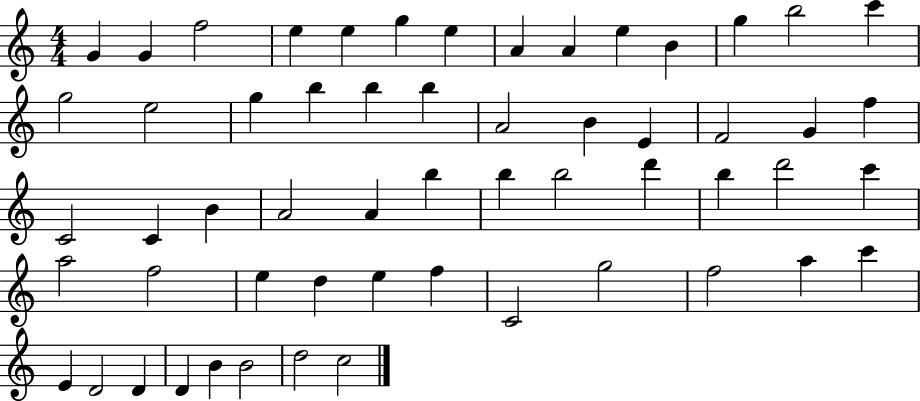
G4/q G4/q F5/h E5/q E5/q G5/q E5/q A4/q A4/q E5/q B4/q G5/q B5/h C6/q G5/h E5/h G5/q B5/q B5/q B5/q A4/h B4/q E4/q F4/h G4/q F5/q C4/h C4/q B4/q A4/h A4/q B5/q B5/q B5/h D6/q B5/q D6/h C6/q A5/h F5/h E5/q D5/q E5/q F5/q C4/h G5/h F5/h A5/q C6/q E4/q D4/h D4/q D4/q B4/q B4/h D5/h C5/h